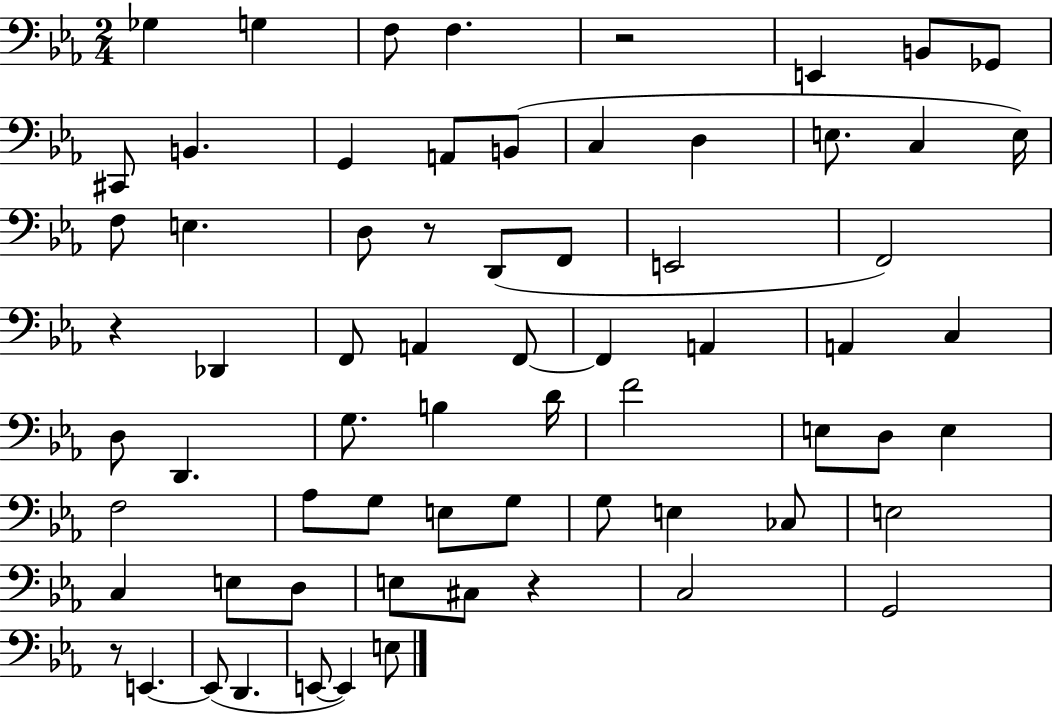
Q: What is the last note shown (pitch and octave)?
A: E3